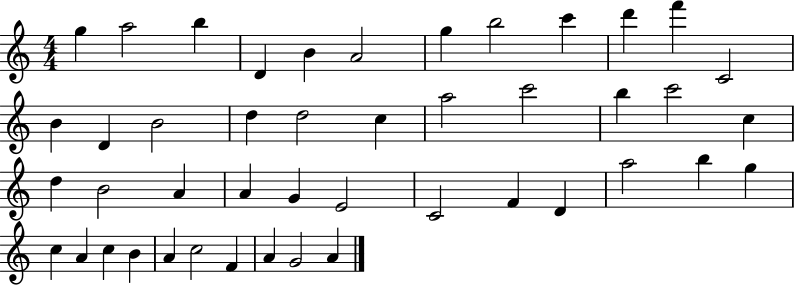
X:1
T:
M:4/4
L:1/8
K:C
g2 a4 b2 | D2 B2 A4 | g2 b4 c'2 | d'2 f'2 C4 |
B2 D2 B4 | d2 d4 c2 | a4 c'4 | b2 c'4 c2 |
d2 B4 A2 | A2 G2 E4 | C4 F2 D2 | a4 b2 g2 |
c2 A2 c2 B2 | A2 c4 F2 | A2 G4 A2 |]